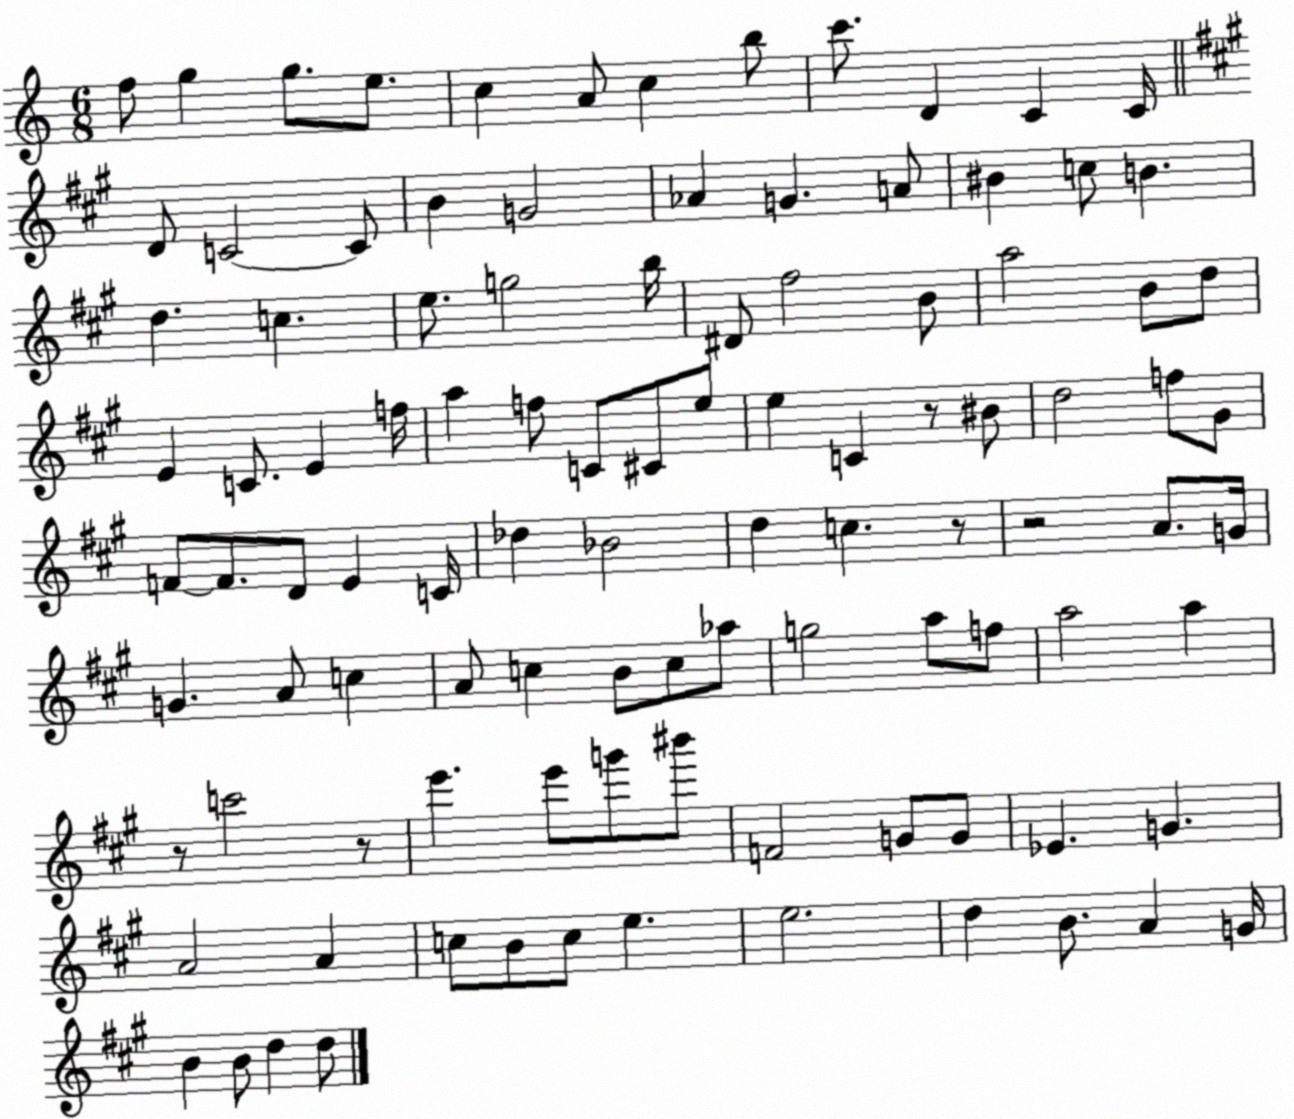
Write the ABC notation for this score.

X:1
T:
M:6/8
L:1/8
K:C
f g2 g3/2 e3/2 | c2 A c2 b | c'3/2 D2 C2 C/2 ||
K:A
D =C4- =C | B2 =G4 | _A2 =G3 =A | ^B2 =c =B3 |
d3 =c3 | e3/2 =g4 b/2 | ^D f4 B | a4 B d |
E2 =C3/2 E2 =f/2 | a2 =f =C ^C e | e2 =C2 z ^B | d4 =f G |
=F- =F3/2 D E2 =C/2 | _d2 _B4 | d2 =c3 z | z4 A3/2 =G/2 |
=G3 A =c2 | A =c2 B =c _a | =g4 a =f | a4 a2 |
z =c'4 z | e'3 e' =g' ^b' | =F4 =G =G | _E3 =G3 |
A4 A2 | =c B =c e3 | e6 | d2 B3/2 A2 =G/2 |
B2 B d2 d |]